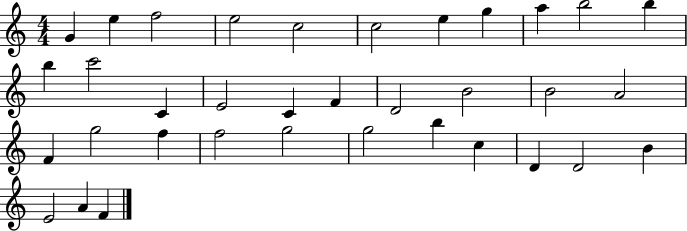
X:1
T:
M:4/4
L:1/8
K:C
G2 e2 f4 | e4 c4 | c4 e2 g2 | a2 b4 b2 |
b2 c'4 C2 | E4 C2 F2 | D4 B4 | B4 A4 |
F2 g4 f2 | f4 g4 | g4 b2 c2 | D2 D4 B2 |
E4 A2 F2 |]